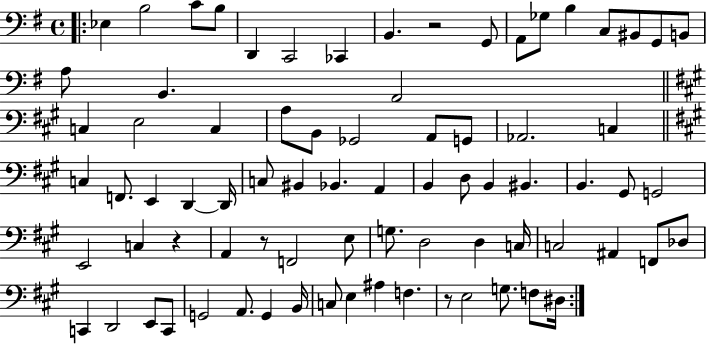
Eb3/q B3/h C4/e B3/e D2/q C2/h Cb2/q B2/q. R/h G2/e A2/e Gb3/e B3/q C3/e B#2/e G2/e B2/e A3/e B2/q. A2/h C3/q E3/h C3/q A3/e B2/e Gb2/h A2/e G2/e Ab2/h. C3/q C3/q F2/e. E2/q D2/q D2/s C3/e B#2/q Bb2/q. A2/q B2/q D3/e B2/q B#2/q. B2/q. G#2/e G2/h E2/h C3/q R/q A2/q R/e F2/h E3/e G3/e. D3/h D3/q C3/s C3/h A#2/q F2/e Db3/e C2/q D2/h E2/e C2/e G2/h A2/e. G2/q B2/s C3/e E3/q A#3/q F3/q. R/e E3/h G3/e. F3/e D#3/s